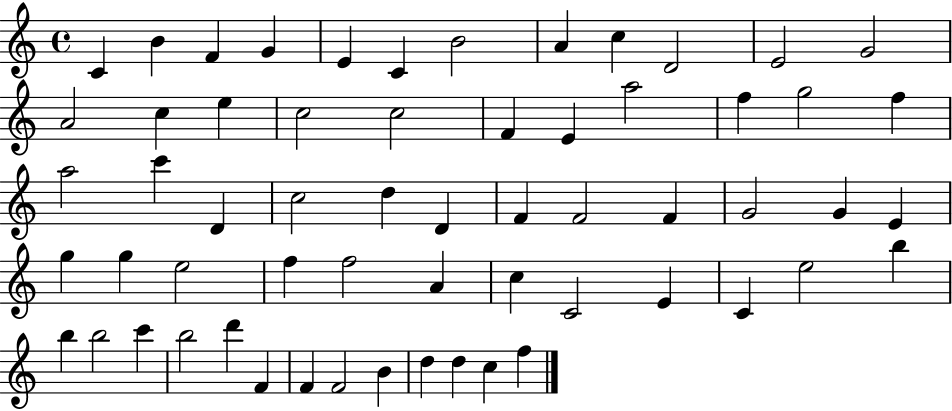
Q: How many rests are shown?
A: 0